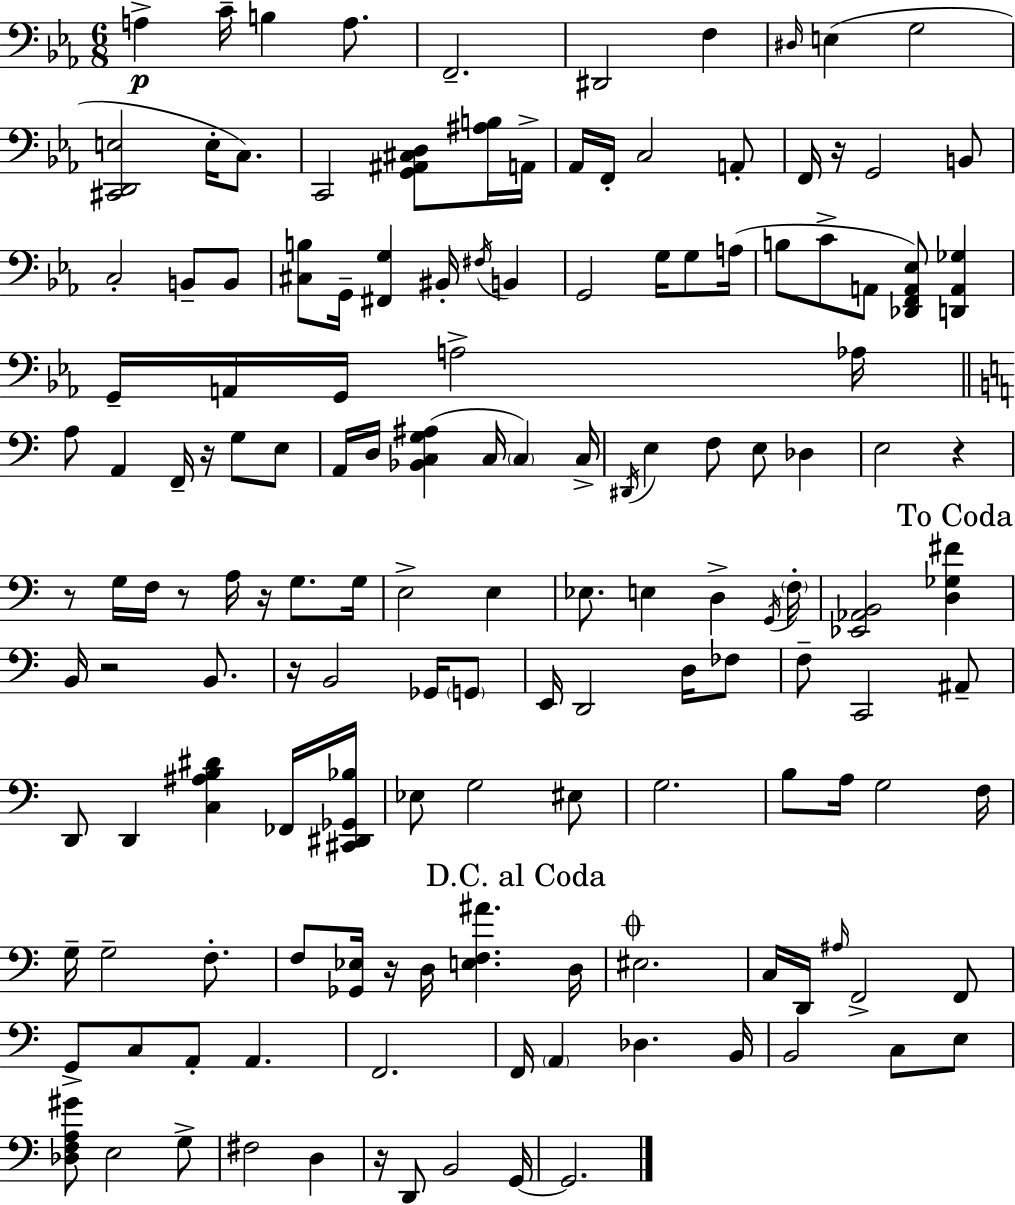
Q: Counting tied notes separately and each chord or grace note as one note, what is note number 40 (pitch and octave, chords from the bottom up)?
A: A2